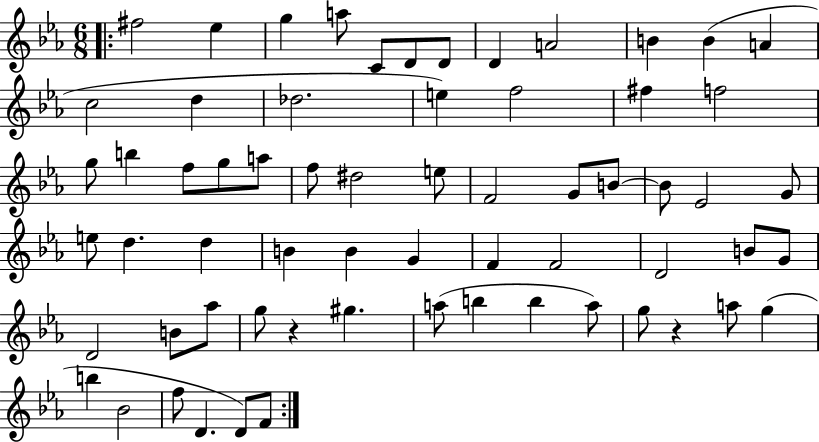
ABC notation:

X:1
T:
M:6/8
L:1/8
K:Eb
|: ^f4 e2 | g2 =a C D D | D2 =A4 | =B2 (=B2 =A2 |
c4 d2 | _d6 | =e2) f4 | ^f2 =f4 |
g =b2 f g =a | f ^d4 =e | F4 G =B- | =B E4 G |
=e d3 d2 | =B2 =B2 G2 | F2 F4 | D4 =B G |
D4 =B a | g z2 ^g3 | (=a =b2 =b2 =a) | g z2 =a (g2 |
=b2 _B4 | f D3 D) F :|